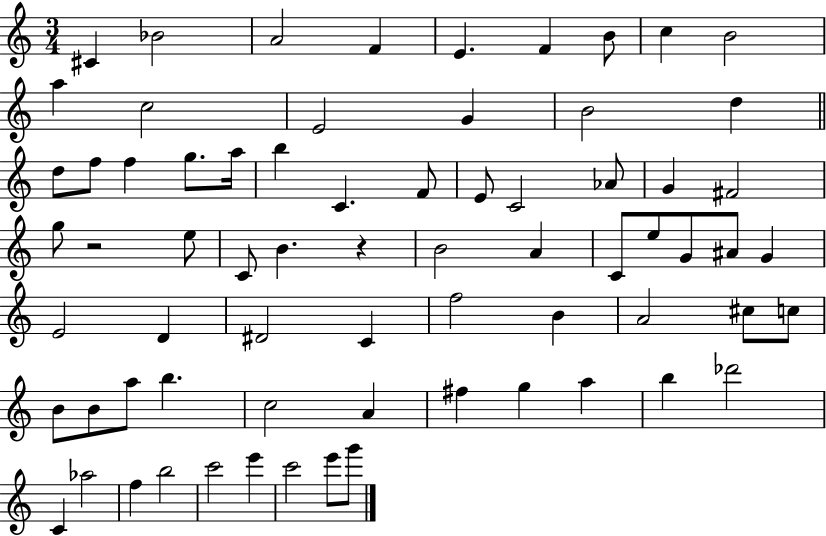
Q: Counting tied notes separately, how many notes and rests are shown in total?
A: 70